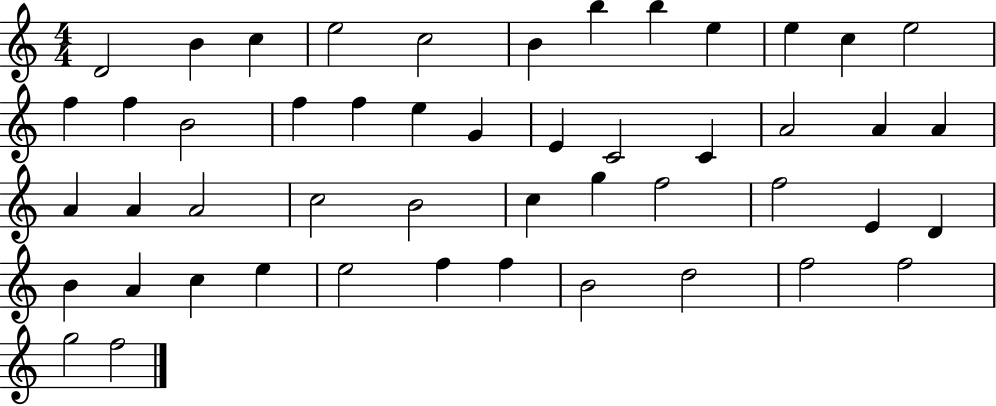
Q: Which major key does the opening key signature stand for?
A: C major